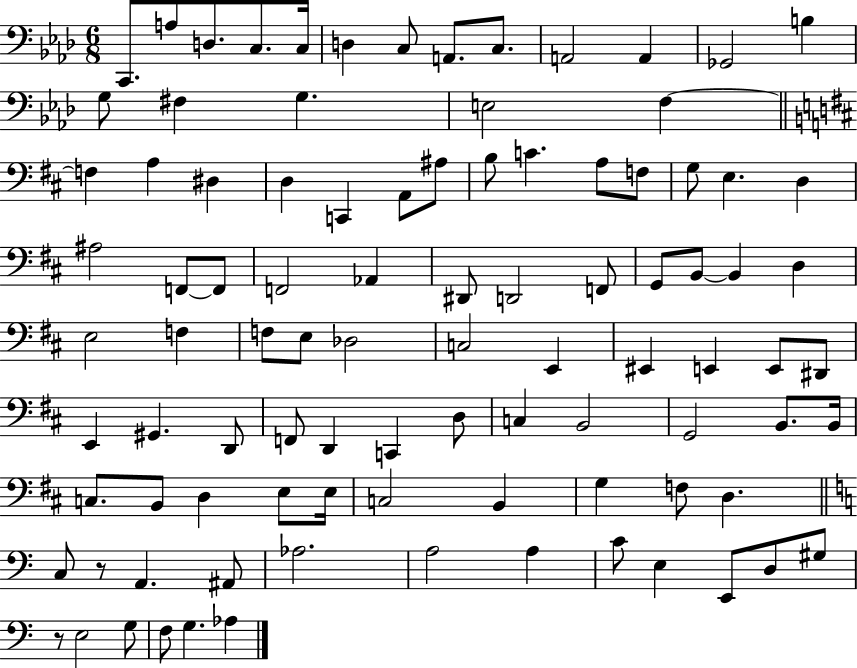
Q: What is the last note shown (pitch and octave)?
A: Ab3